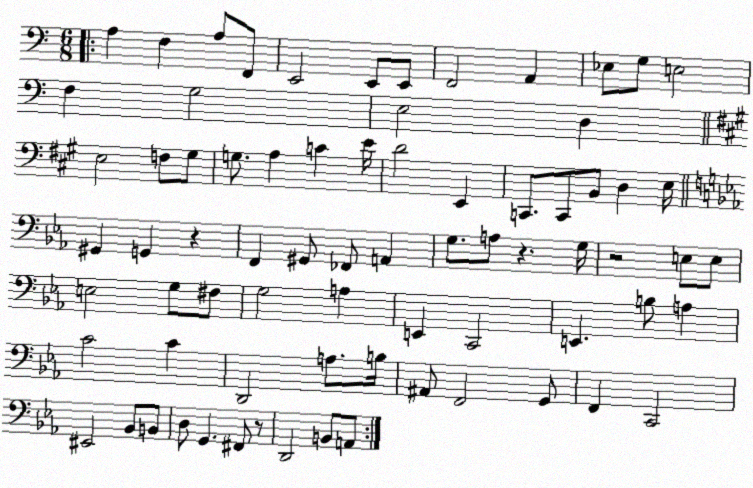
X:1
T:
M:6/8
L:1/8
K:C clef=bass
|: A,2 F,2 A, F,, | E,,4 E,, E,, | F,,4 A,,2 | _E, G, =E,4 |
F,2 G,4 | E,4 D,2 ||
K:A clef=bass
E,4 =F, G, | =G,3/2 A,2 =C2 E/2 | D4 E,,2 | =C,,3/2 =C,, B,, D,2 E,/2 ||
K:Eb clef=bass
^G,,2 =G,,2 z2 | F,,2 ^G,, _F,, =A,,2 | G,3/2 =A, z3 G,/2 | z4 =E, =E, |
=E,4 G, ^F, | G,4 =A,2 | =E,,2 C,,4 | =E,,3 =B, =A,2 |
C4 C2 | D,,4 =A,3/2 =B,/2 | ^A,, F,,4 G,, | F,,2 C,,4 |
^E,,4 B,, =B,, | D, G,,3 ^F,, z | D,,4 =B,, =A,, :|